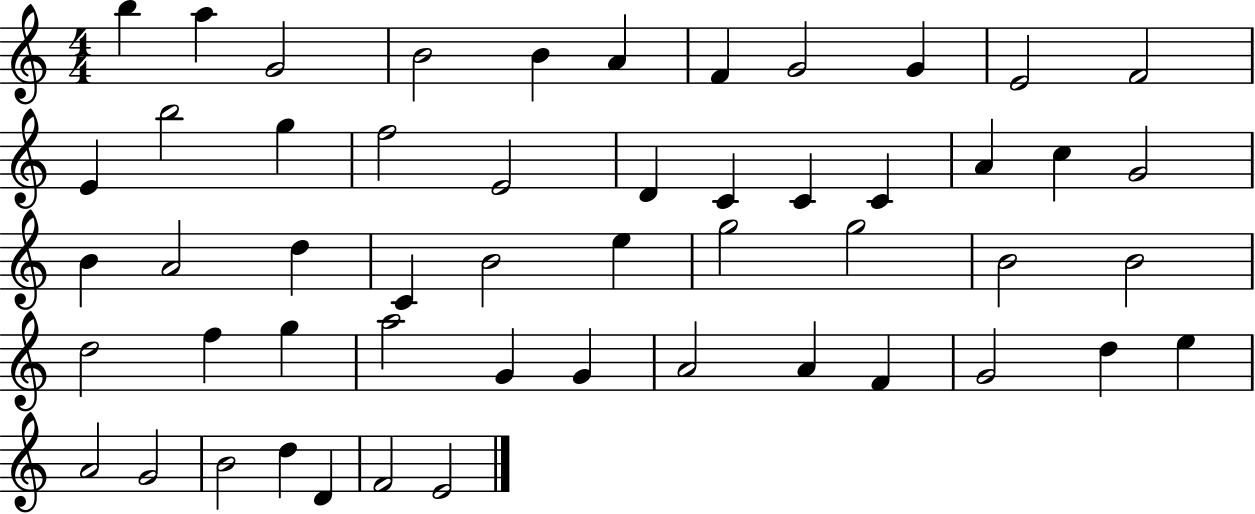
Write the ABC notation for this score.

X:1
T:
M:4/4
L:1/8
K:C
b2 a2 G4 | B4 B2 A2 | F2 G4 G2 | E4 F4 |
E2 b4 g2 | f4 E4 | D2 C2 C2 C2 | A2 c2 G4 |
B2 A4 d2 | C2 B4 e2 | g4 g4 | B4 B4 |
d4 f2 g2 | a4 G2 G2 | A4 A2 F2 | G4 d2 e2 |
A4 G4 | B4 d2 D2 | F4 E4 |]